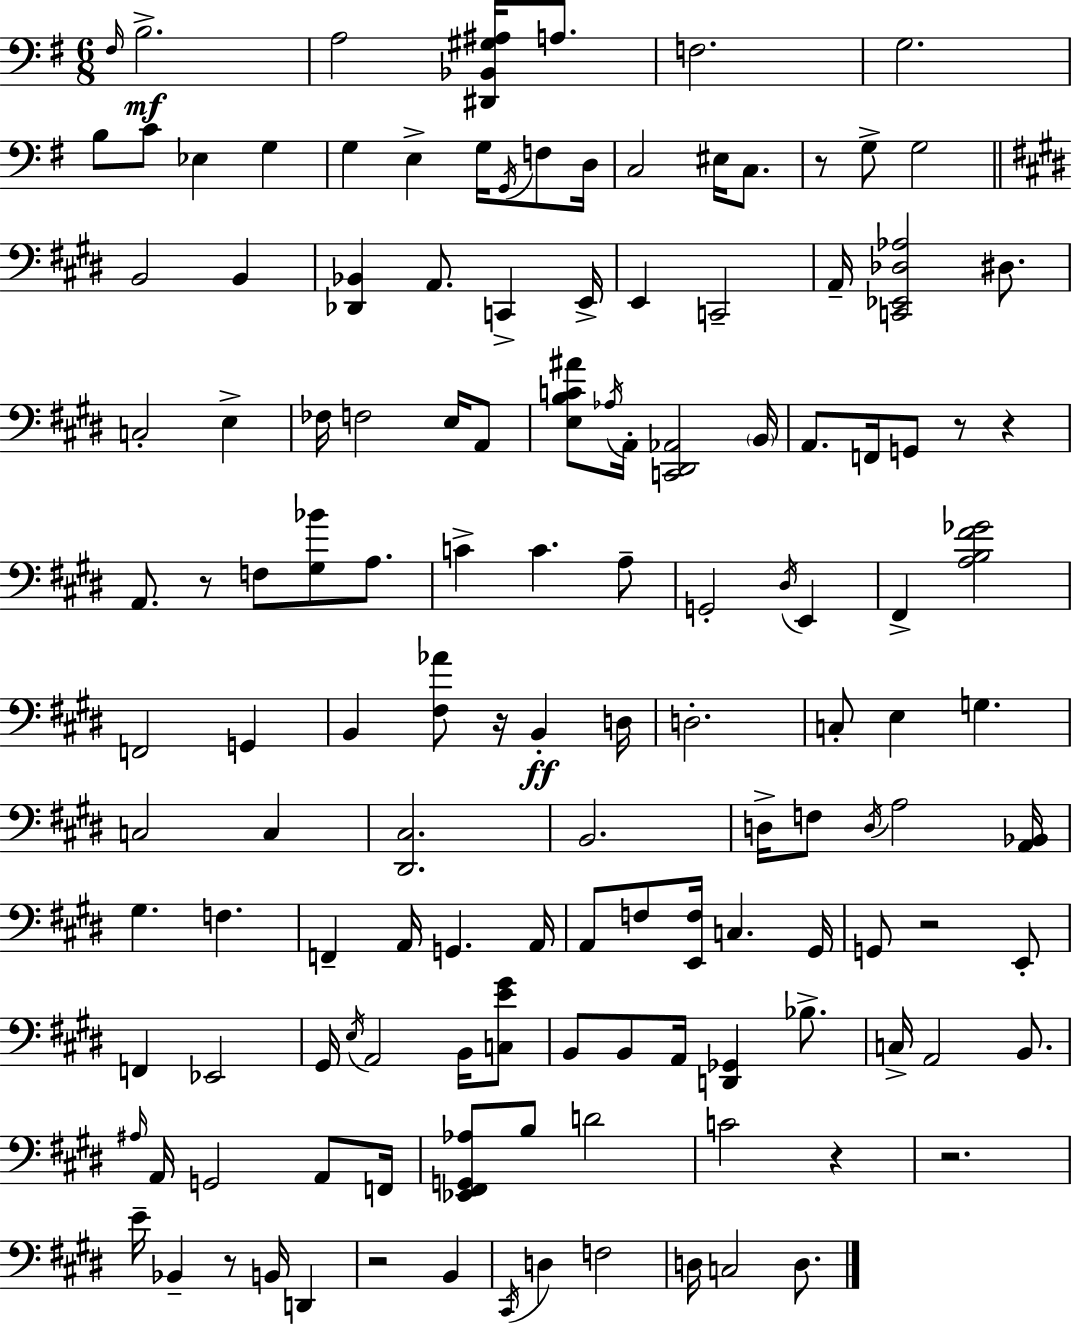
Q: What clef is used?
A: bass